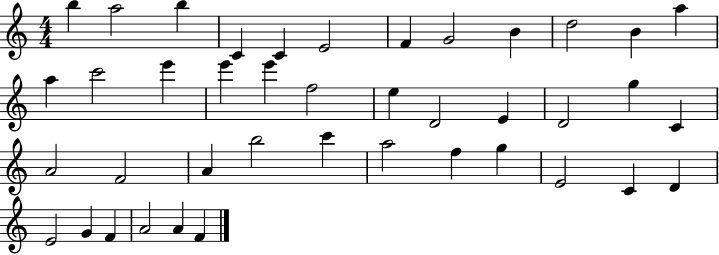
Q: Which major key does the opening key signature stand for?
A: C major